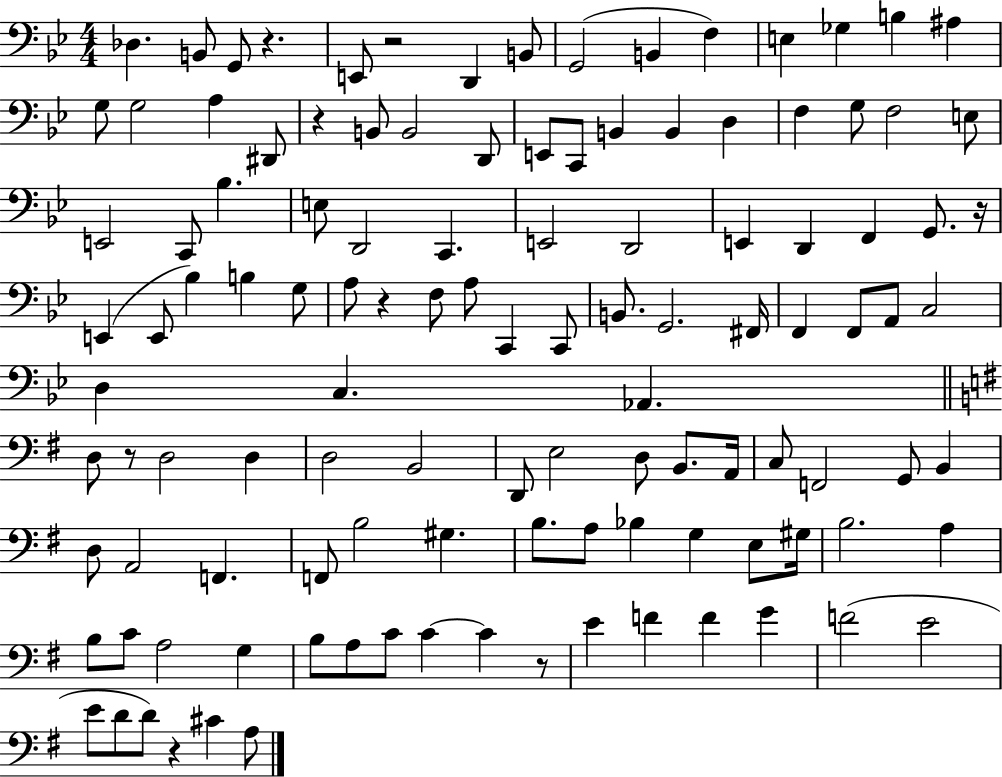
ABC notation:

X:1
T:
M:4/4
L:1/8
K:Bb clef=bass
_D,3 =B,, G,, z3 | =E,, z4 D,,2 =B,, | (G,,4 =B,,2 F,2) | =E,2 _G,2 =B,2 ^A,2 |
G, G,4 A,2 ^D,, | z2 =B,, =B,,4 D,, | =E,, C,, =B,,2 =B,,2 D,2 | F,2 G, F,4 =E, |
=E,,4 C,, B,3 | =E, D,,4 C,,3 | =E,,4 D,,4 | =E,,2 D,,2 F,,2 G,,3/2 z/2 |
(=E,,2 =E,, B,2) =B,2 G, | A, z2 F, A, C,,2 C,, | =B,,3/2 G,,6 ^F,,/2 | F,,2 F,, A,, C,4 |
D,2 C,3 _A,,3 ||
K:G clef=bass
D, z D,4 D,2 | D,4 B,,4 | D,, E,4 D, B,,3/2 A,,/2 | C, =F,,4 G,, B,,2 |
D, A,,4 =F,,3 | =F,, B,4 ^G,3 | B,3/2 A, _B,2 G,2 E, ^G,/2 | B,6 A,2 |
B, C A,4 G,2 | B, A, C C2- C2 z | E2 =F2 =F2 G2 | (=F4 E4 |
E D D) z2 ^C2 A, |]